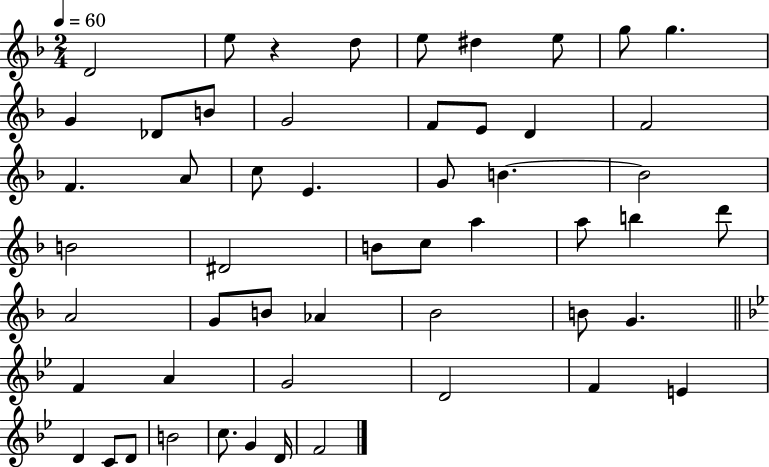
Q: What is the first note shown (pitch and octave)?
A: D4